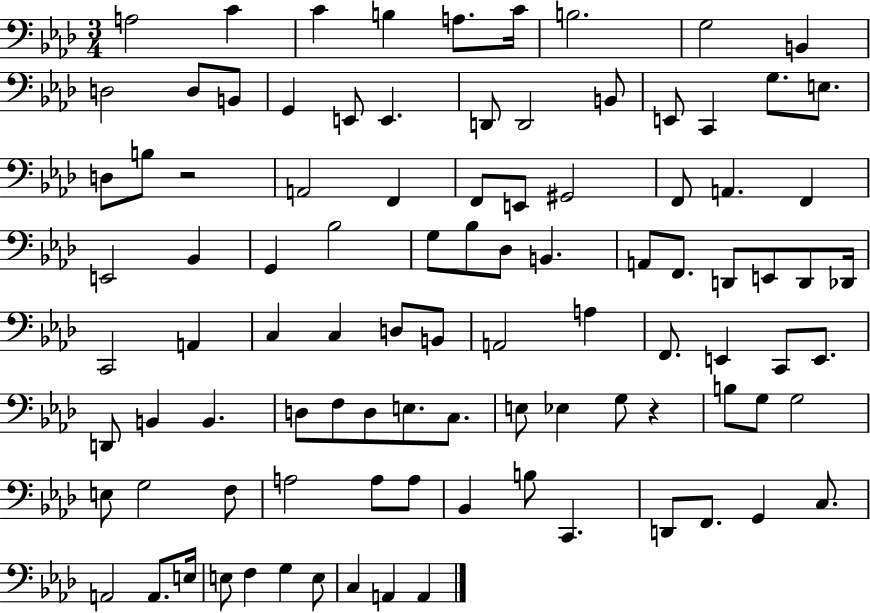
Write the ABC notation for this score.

X:1
T:
M:3/4
L:1/8
K:Ab clef=bass
=A,4 C2 | C2 =B,2 =A,3/2 C/2 | =B,6 | G,4 =B,,2 |
=D,4 =D, =B,, | G,,2 =E,, =E,,3 | =D,, =D,,4 =B,, | =E,, C,,2 G,3/2 =E,3/2 |
=D, =B, z4 | =A,,4 F,,2 | F,, =E,, ^G,,4 | F,, =A,,3 F,,2 |
=E,,4 B,,2 | G,,2 B,4 | G, B, D, =B,,3 | =A,, F,,3/2 =D,, =E,, =D,, _D,,/2 |
C,,4 =A,,2 | C,2 C,2 =D, =B,, | =A,,4 =A,2 | F,,3/2 =E,,2 C,, =E,,3/2 |
=D,, =B,,2 =B,,3 | =D, F, =D, =E,3/2 C,3/2 | =E, _E,2 G, z2 | =B, G, G,4 |
=E, G,4 F, | =A,4 =A, =A, | B,,2 =B, C,,3 | =D,, F,,3/2 G,,2 C,3/2 |
=A,,4 =A,,3/2 =E,/2 | =E, F,2 G,2 =E, | C,2 =A,,2 =A,,2 |]